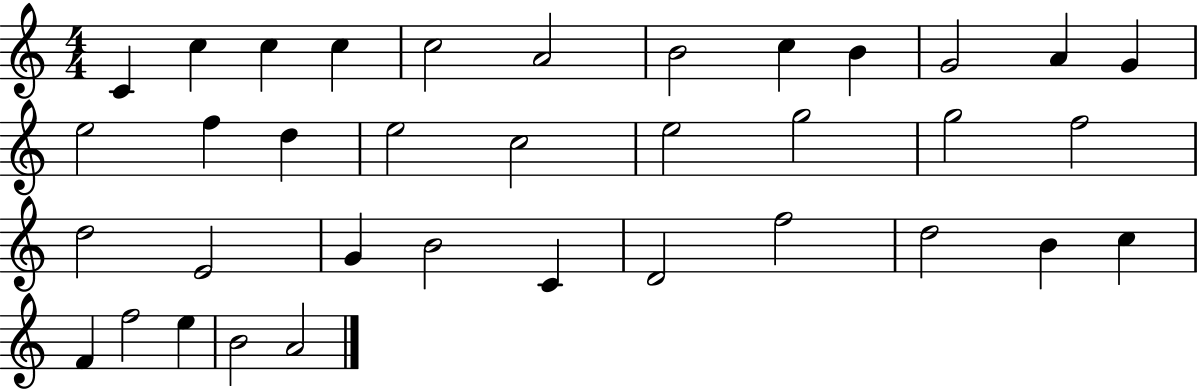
X:1
T:
M:4/4
L:1/8
K:C
C2 c2 c2 c2 | c4 A4 | B4 c2 B2 | G4 A2 G2 |
e4 f2 d2 | e4 c4 | e4 g4 | g4 f4 |
d4 E4 | G2 B4 C2 | D4 f4 | d4 B2 c2 |
F2 f4 e2 | B4 A4 |]